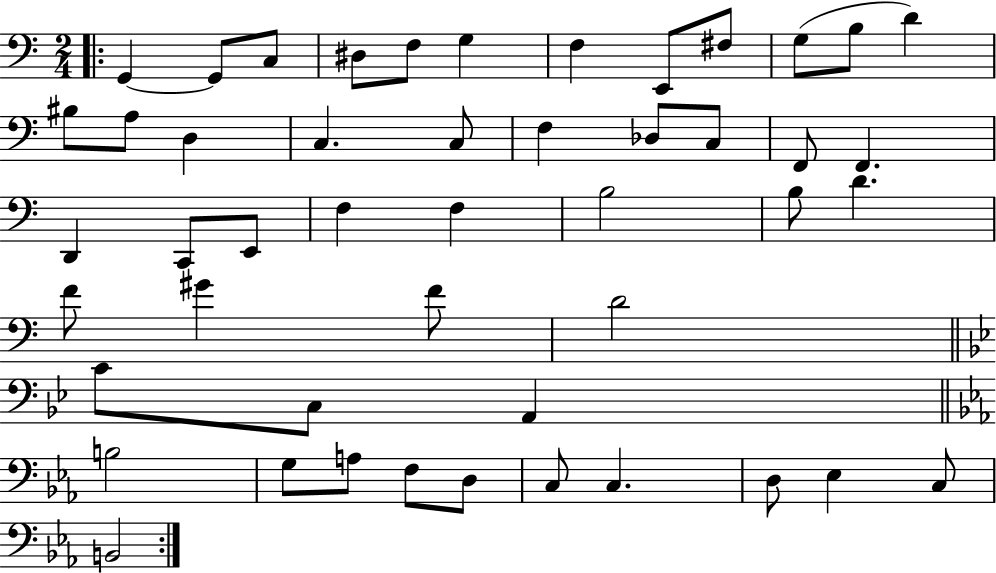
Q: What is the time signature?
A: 2/4